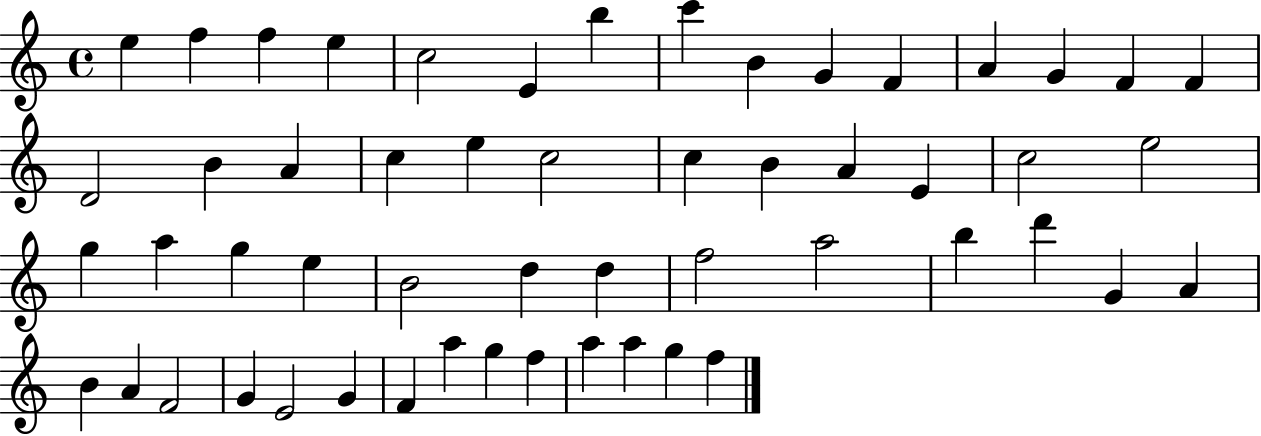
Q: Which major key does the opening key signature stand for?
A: C major